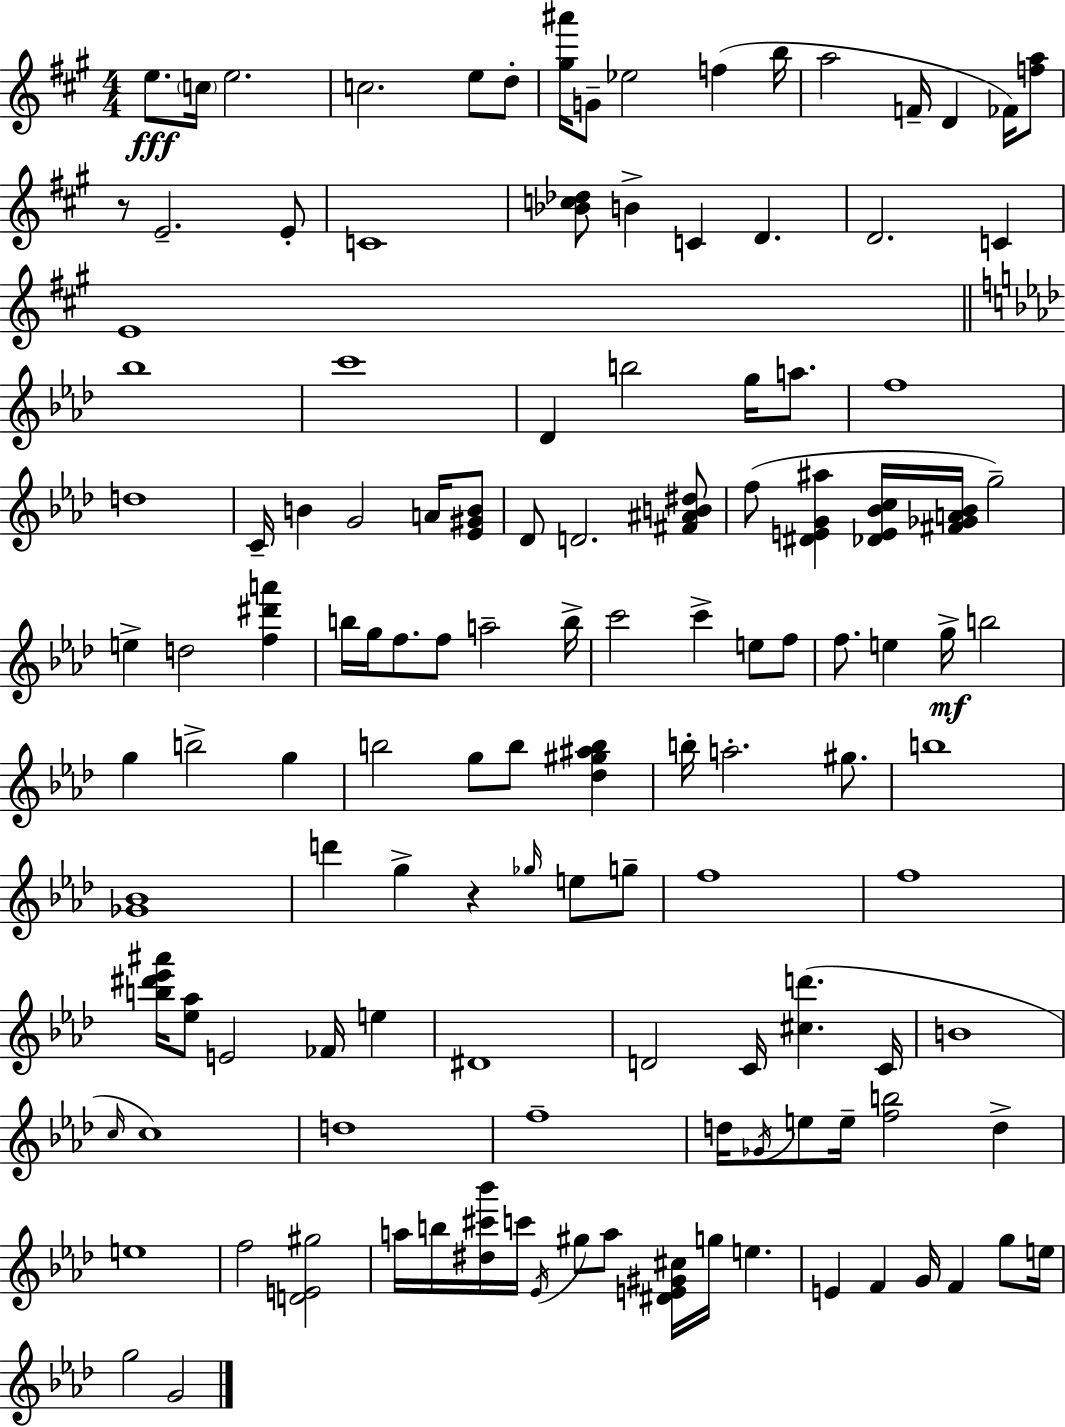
{
  \clef treble
  \numericTimeSignature
  \time 4/4
  \key a \major
  e''8.\fff \parenthesize c''16 e''2. | c''2. e''8 d''8-. | <gis'' ais'''>16 g'8-- ees''2 f''4( b''16 | a''2 f'16-- d'4 fes'16) <f'' a''>8 | \break r8 e'2.-- e'8-. | c'1 | <bes' c'' des''>8 b'4-> c'4 d'4. | d'2. c'4 | \break e'1 | \bar "||" \break \key aes \major bes''1 | c'''1 | des'4 b''2 g''16 a''8. | f''1 | \break d''1 | c'16-- b'4 g'2 a'16 <ees' gis' b'>8 | des'8 d'2. <fis' ais' b' dis''>8 | f''8( <dis' e' g' ais''>4 <des' e' bes' c''>16 <fis' ges' a' bes'>16 g''2--) | \break e''4-> d''2 <f'' dis''' a'''>4 | b''16 g''16 f''8. f''8 a''2-- b''16-> | c'''2 c'''4-> e''8 f''8 | f''8. e''4 g''16->\mf b''2 | \break g''4 b''2-> g''4 | b''2 g''8 b''8 <des'' gis'' ais'' b''>4 | b''16-. a''2.-. gis''8. | b''1 | \break <ges' bes'>1 | d'''4 g''4-> r4 \grace { ges''16 } e''8 g''8-- | f''1 | f''1 | \break <b'' dis''' ees''' ais'''>16 <ees'' aes''>8 e'2 fes'16 e''4 | dis'1 | d'2 c'16 <cis'' d'''>4.( c'16 | b'1 | \break \grace { c''16 }) c''1 | d''1 | f''1-- | d''16 \acciaccatura { ges'16 } e''8 e''16-- <f'' b''>2 d''4-> | \break e''1 | f''2 <d' e' gis''>2 | a''16 b''16 <dis'' cis''' bes'''>16 c'''16 \acciaccatura { ees'16 } gis''8 a''8 <dis' e' gis' cis''>16 g''16 e''4. | e'4 f'4 g'16 f'4 g''8 e''16 | \break g''2 g'2 | \bar "|."
}